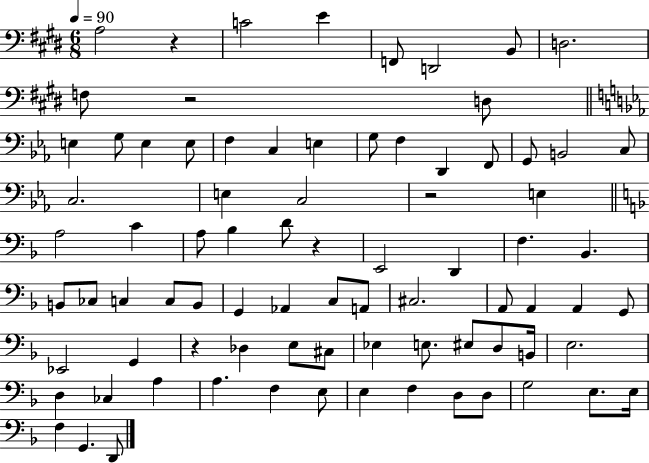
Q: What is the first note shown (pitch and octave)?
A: A3